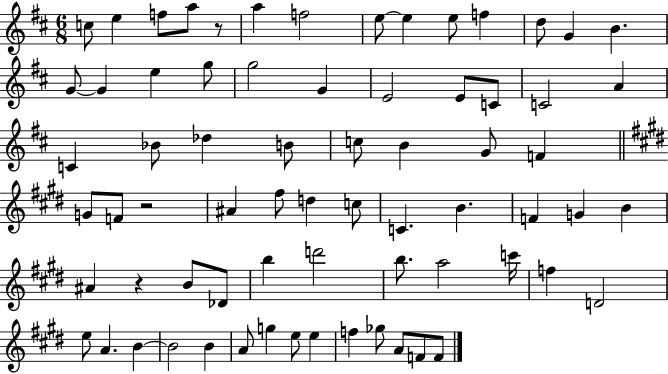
X:1
T:
M:6/8
L:1/8
K:D
=c e2 =f a z | a2 =f4 | e- e2 e =f2 | d G2 B3 |
G- G2 e2 g | g4 G2 | E4 E =C | =C4 A2 |
=C2 _B _d2 =B | =c B2 G =F2 ||
K:E
=G =F z4 | ^A2 f =d2 =c | =C3 B3 | =F2 =G2 B2 |
^A2 z2 B _D | b2 =d'4 | b3/2 a4 =c'/2 | =f2 =D4 |
e A3 B2- | B4 B2 | A =g2 e e2 | =f2 _g A =F =F |]